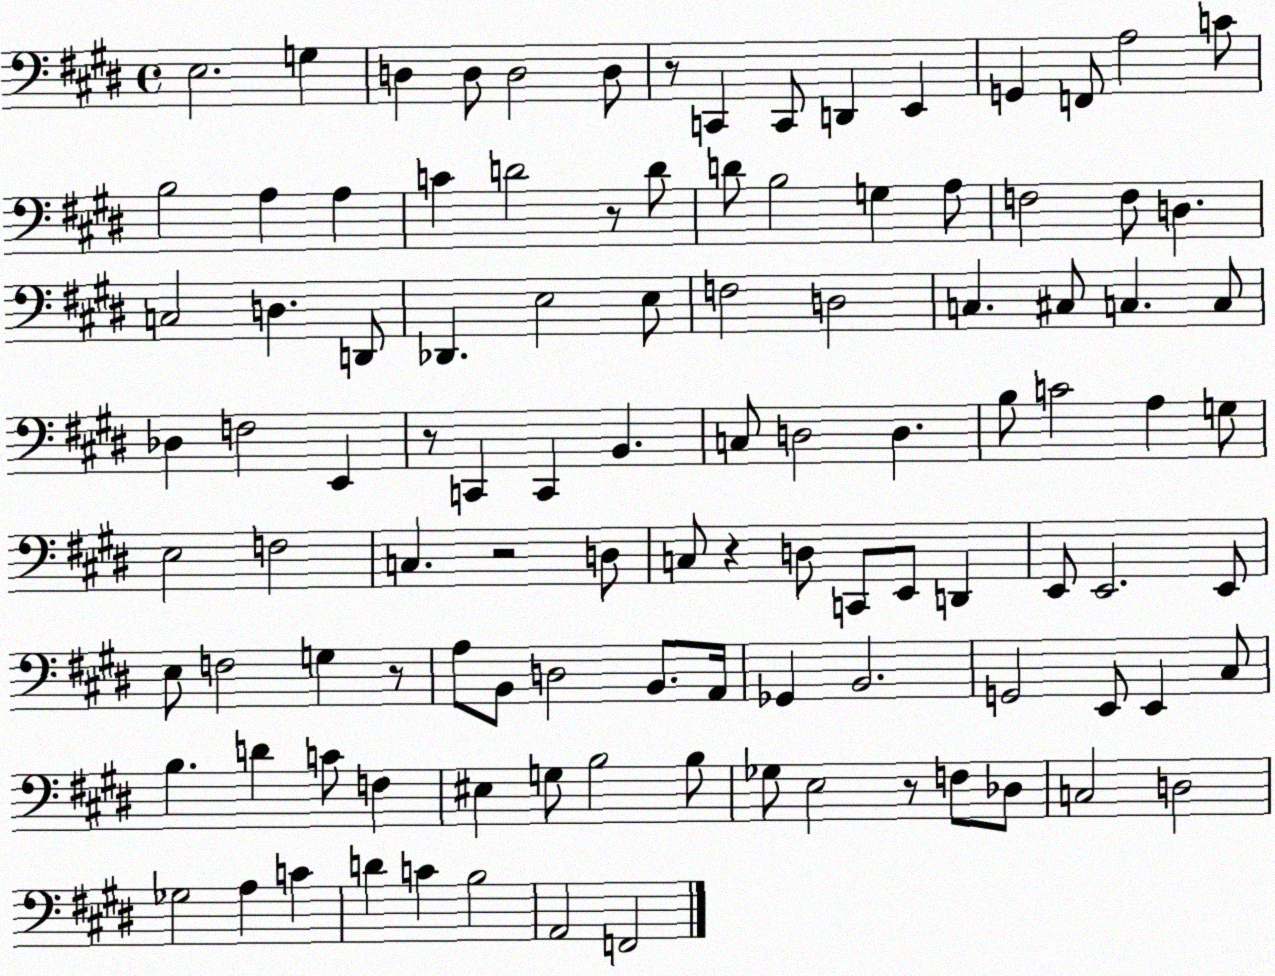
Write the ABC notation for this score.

X:1
T:
M:C
L:1/8
K:E clef=bass
E,6 =G,2 | =D,2 =D, =D,4 =D, | z =C,,2 =C,, =D,,2 E,,2 | =G,,2 =F,, A,4 =C |
B,4 A,2 A,2 | =C2 =D4 z =D | =D B,4 =G,2 A, | =F,4 =F, =D,3 |
=C,4 =D,3 =D,, | _D,,3 E,4 E, | =F,4 =D,4 | =C,3 ^C, =C,3 =C, |
_D,2 =F,4 E,,2 | z =C,,2 =C,,2 B,,3 | =C, =D,4 =D,3 | B, =C4 A,2 =G, |
E,4 =F,4 | =C,3 z4 =D, | =C, z2 =D, =C,, E,, =D,,2 | E,, E,,6 E,, |
E, =F,4 =G,2 z | A, B,, =D,4 B,,3/2 A,,/2 | _G,,2 B,,6 | =G,,4 E,, E,,2 C, |
B,3 =D2 =C =F,2 | ^E,2 =G, B,4 B, | _G, E,4 z =F, _D, | =C,4 =D,4 |
_G,4 A,2 =C2 | =D2 =C2 B,4 | A,,4 =F,,4 |]